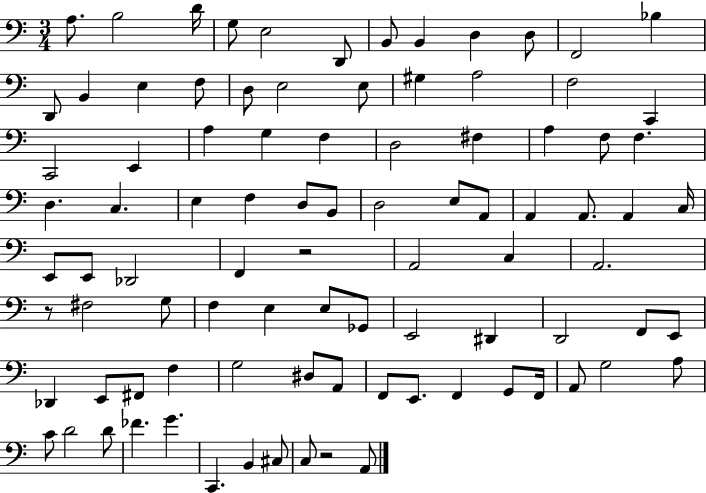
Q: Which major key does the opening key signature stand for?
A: C major